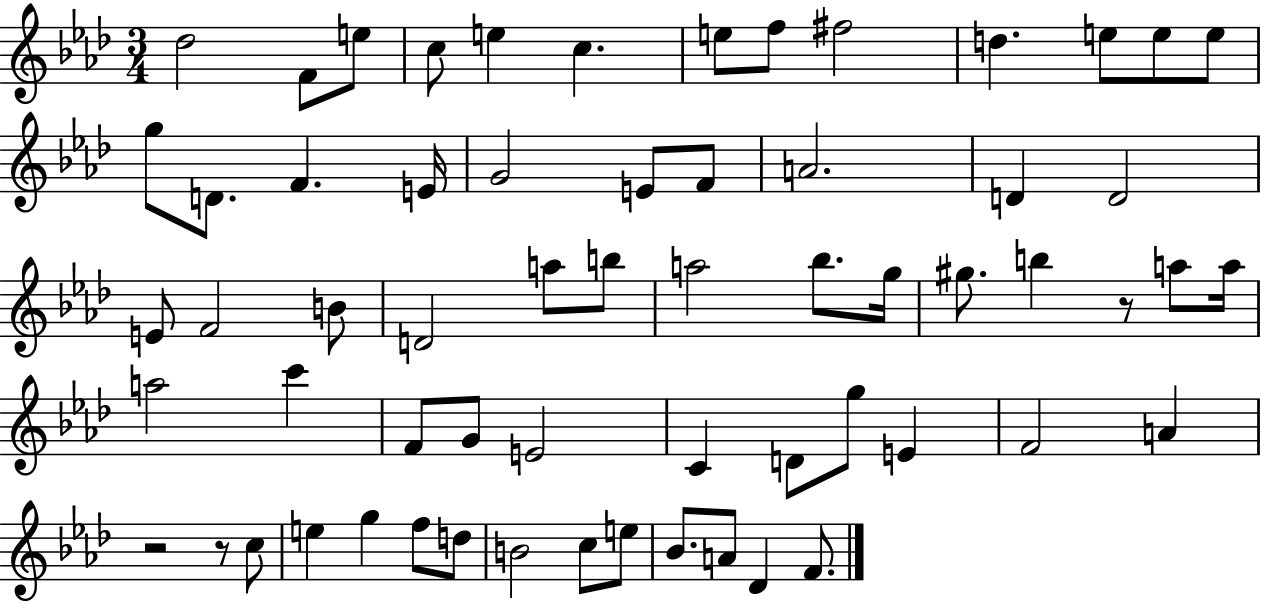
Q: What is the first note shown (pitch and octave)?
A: Db5